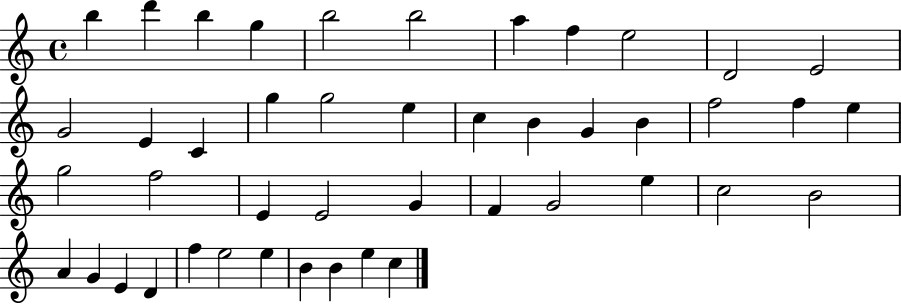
X:1
T:
M:C
L:1/8
K:C
b2 d'2 b2 g2 | b4 b4 | a2 f2 e4 | D4 E4 |
G4 E2 C2 | g2 g4 e2 | c2 B2 G2 B2 | f4 f2 e2 |
g4 f4 | E2 E4 G2 | F2 G4 e2 | c4 B4 |
A2 G2 E2 D2 | f2 e4 e2 | B2 B2 e2 c2 |]